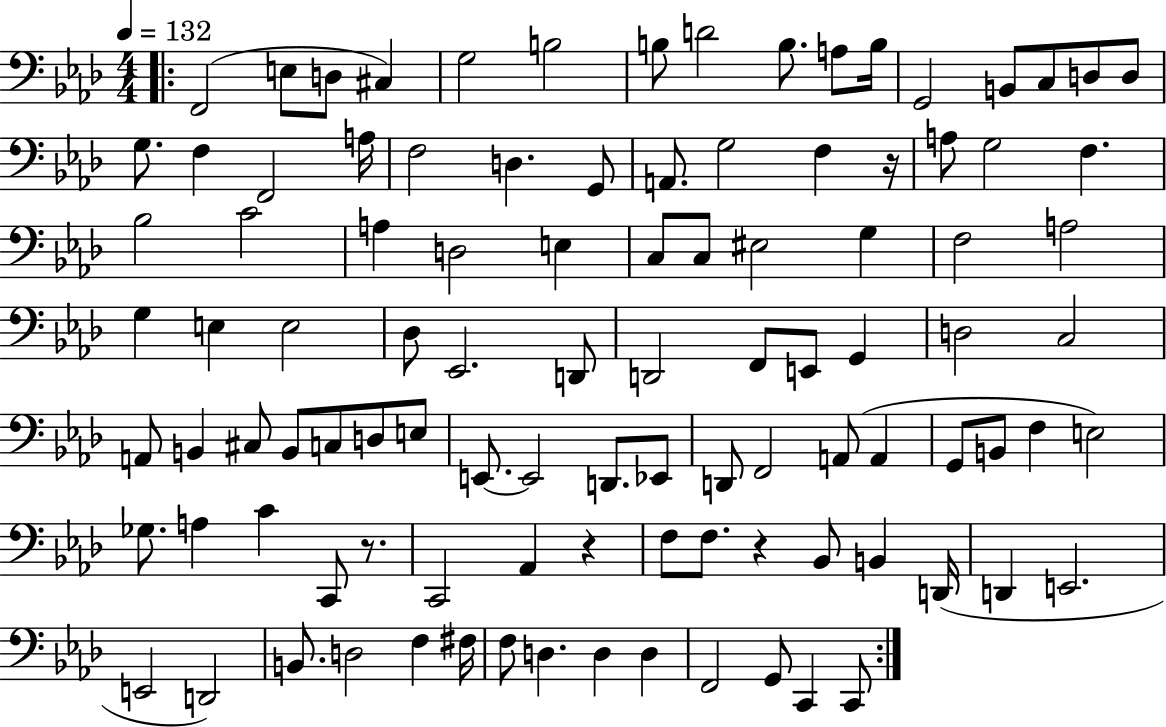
X:1
T:
M:4/4
L:1/8
Q:1/4=132
K:Ab clef=bass
|: (F,,4 =E, =D, ^C,2) | G,4 =B,4 | =B, =D4 =B,3/2 =A, =B,/2 | G,,4 =B,, C, =D, =D, |
G,3/2 F,2 F,,4 =A,/2 | F,4 =D,3 G,, | =A,,3/2 G,4 F,2 z/2 | =A, G,4 F,3 |
B,4 C4 | =A,2 =D,4 =E,2 | C, C, ^E,4 G,2 | F,4 =A,4 |
G,2 =E,2 =E,4 | D, E,,6 =D,, | =D,,4 F,, =E,, G,,2 | =D,4 C,4 |
=A,, =B,,2 ^C, =B,, =C, =D, =E, | =E,,3/2- =E,,4 =D,,3/2 _E,, | =D,, F,,4 (=A,, =A,,2 | G,, =B,, F,2 =E,4) |
_G,3/2 =A,2 C2 C,, z3/2 | C,,4 A,,2 z2 | F, F,3/2 z2 B,, =B,,2 (=D,,/2 | =D,,2 =E,,6 |
=E,,4 =D,,4) | =B,,3/2 =D,4 F,2 ^F,/2 | F, =D,3 =D,2 =D,2 | F,,4 G,, C,,2 C,, :|